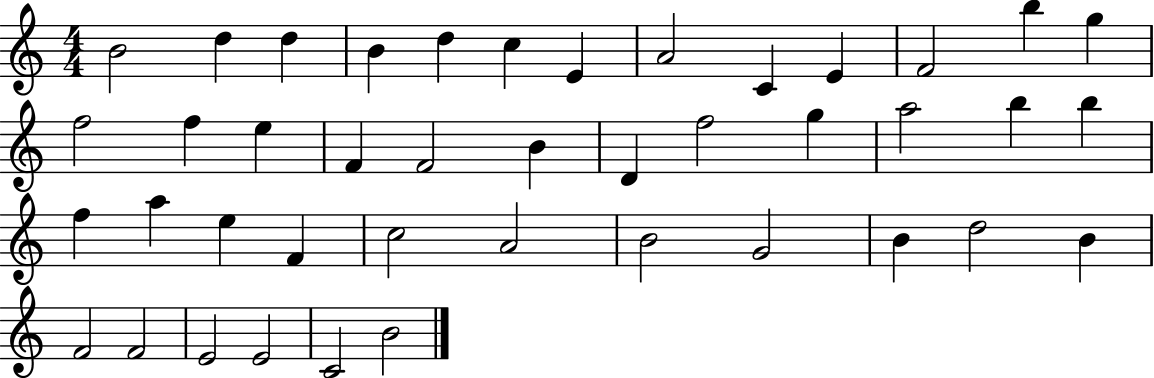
{
  \clef treble
  \numericTimeSignature
  \time 4/4
  \key c \major
  b'2 d''4 d''4 | b'4 d''4 c''4 e'4 | a'2 c'4 e'4 | f'2 b''4 g''4 | \break f''2 f''4 e''4 | f'4 f'2 b'4 | d'4 f''2 g''4 | a''2 b''4 b''4 | \break f''4 a''4 e''4 f'4 | c''2 a'2 | b'2 g'2 | b'4 d''2 b'4 | \break f'2 f'2 | e'2 e'2 | c'2 b'2 | \bar "|."
}